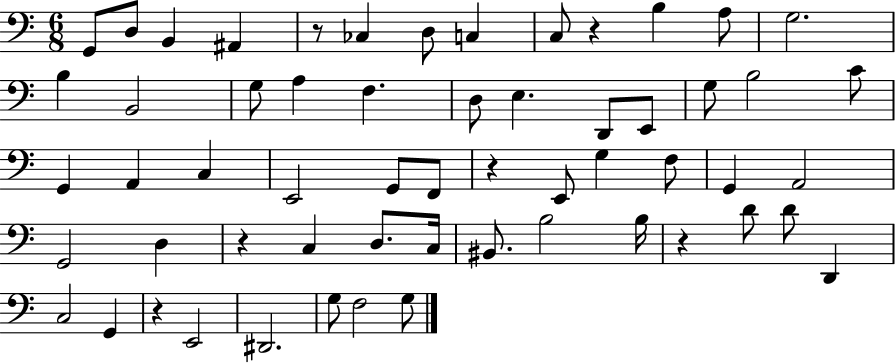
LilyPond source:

{
  \clef bass
  \numericTimeSignature
  \time 6/8
  \key c \major
  g,8 d8 b,4 ais,4 | r8 ces4 d8 c4 | c8 r4 b4 a8 | g2. | \break b4 b,2 | g8 a4 f4. | d8 e4. d,8 e,8 | g8 b2 c'8 | \break g,4 a,4 c4 | e,2 g,8 f,8 | r4 e,8 g4 f8 | g,4 a,2 | \break g,2 d4 | r4 c4 d8. c16 | bis,8. b2 b16 | r4 d'8 d'8 d,4 | \break c2 g,4 | r4 e,2 | dis,2. | g8 f2 g8 | \break \bar "|."
}